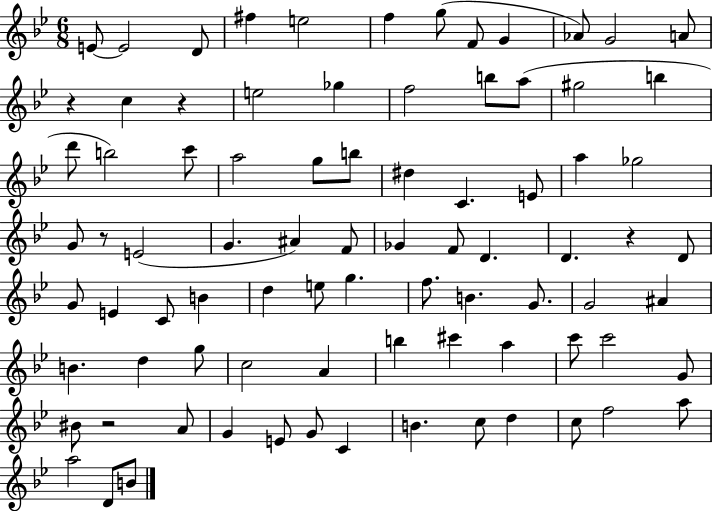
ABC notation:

X:1
T:
M:6/8
L:1/8
K:Bb
=E- =E4 D | ^f2 =e4 | f2 (g F G2 | _A) G4 =A |
z2 c2 z2 | =e4 _g2 | f4 =b (a | ^g4 =b2 |
d' =b4) c' | a4 g =b | ^d2 C3 =E | a2 _g4 |
G z (=E4 | G3 ^A2) F | _G2 F D3 | D3 z2 D |
G =E2 C =B2 | d2 =e g3 | f3/2 =B3 G3/2 | G4 ^A2 |
=B3 d2 g | c4 A2 | =b2 ^c'2 a2 | c' c'4 G |
^B z4 A | G2 =E G C2 | =B3 c d2 | c f4 a |
a4 D =B |]